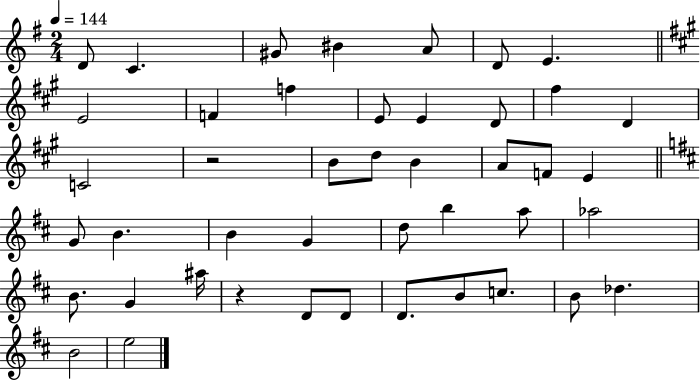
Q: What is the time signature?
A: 2/4